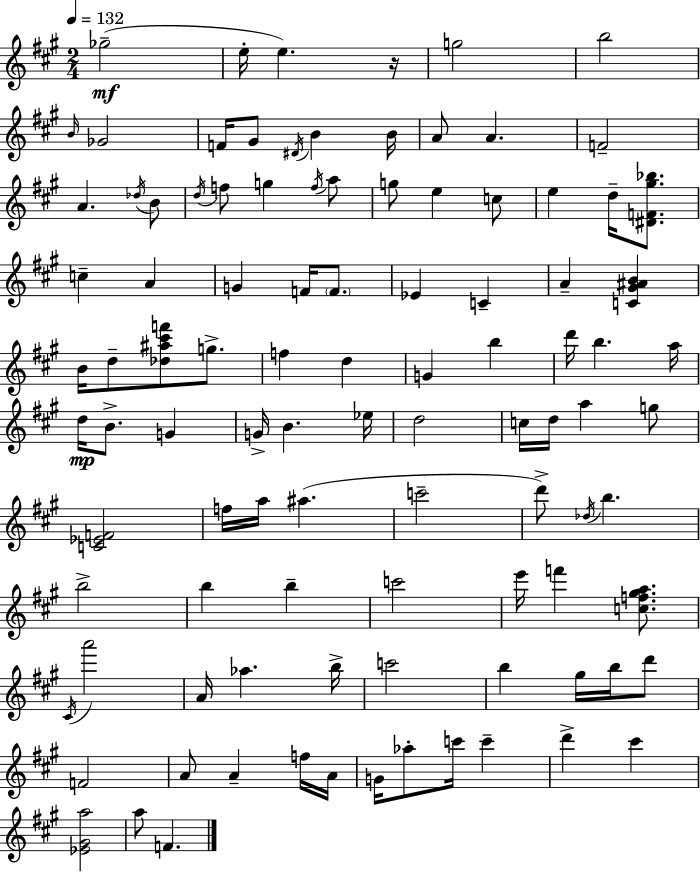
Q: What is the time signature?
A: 2/4